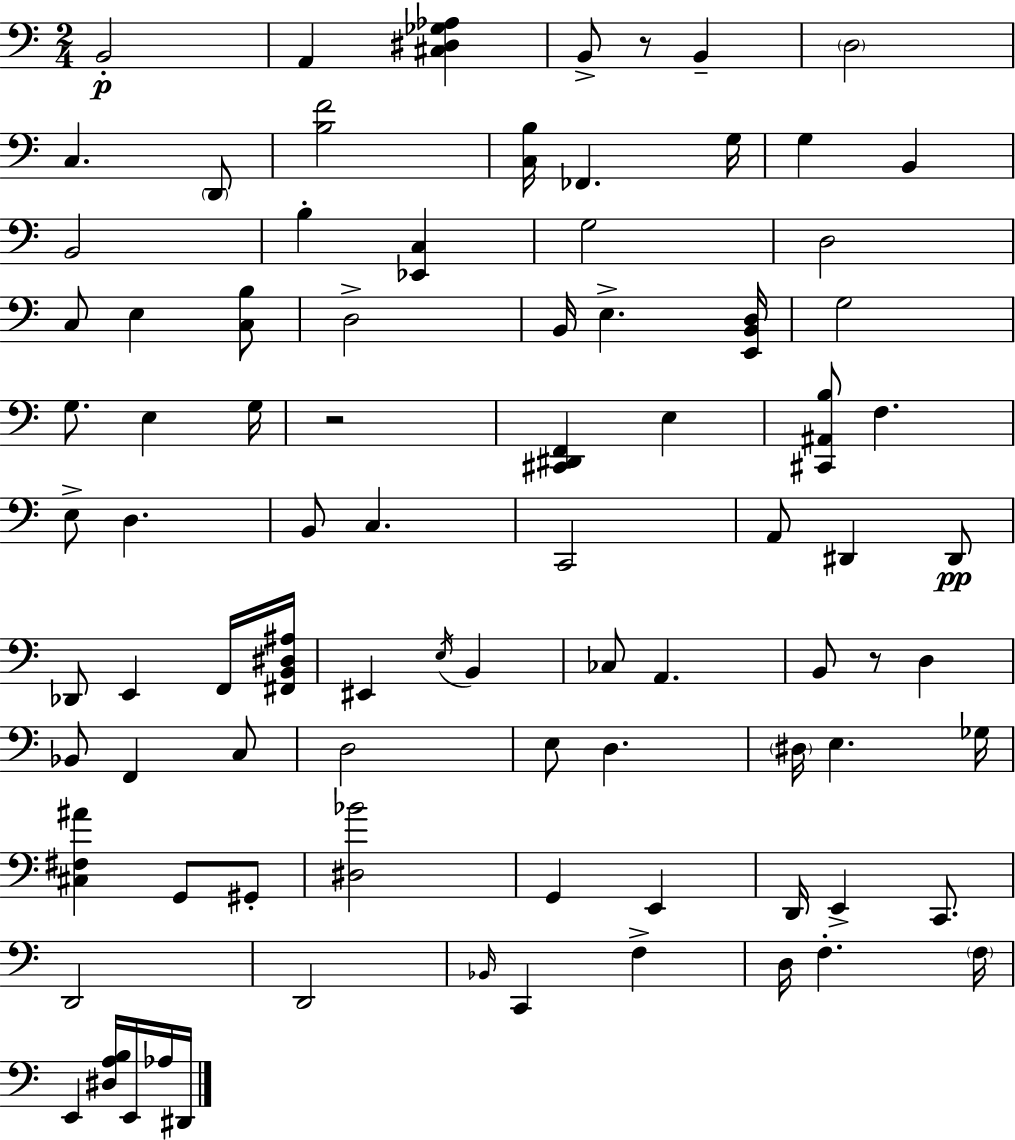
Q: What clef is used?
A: bass